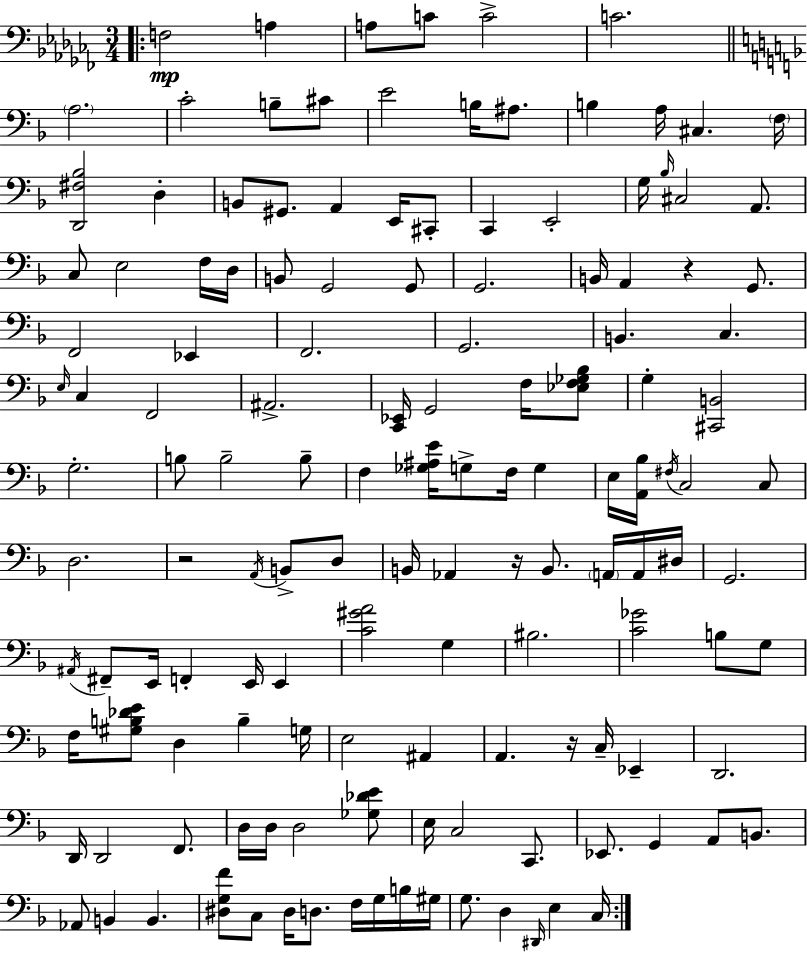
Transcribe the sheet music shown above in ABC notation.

X:1
T:
M:3/4
L:1/8
K:Abm clef=bass
|: !mp!=F,4 =A,2 | =A, =C !accent!=C4 | =C6 ||
K:Dm clef=bass
A,6 | .C4 !tenuto!=B, ^C | E4 =B,/2 ^A,3/2 | =B,2 A,/2 ^C,3 F,/2 |
[D,,^F,B,]4 .D,2 | =B,, ^G,,3/2 A,,2 E,,/2 .^C,, | C,,2 .E,,4 | G,/2 {B,/2} ^C,4 A,,3/2 |
C, E,4 F,/2 D,/2 | =B,, G,,4 G,, | G,,6 | =B,,/2 A,,2 z2 G,,3/2 |
F,,4 _E,,2 | F,,6 | G,,6 | =B,,3 C,3 |
{E,/2} C,2 F,,4 | !accent!^A,,6 | [C,,_E,,]/2 G,,4 F,/2 [_E,F,_G,B,] | .G,2 [^C,,=B,,]4 |
.G,6 | =B, !tenuto!=B,4 !tenuto!=B, | F,2 [_G,^A,E]/2 !accent!=G, F,/2 =G,2 | E,/2 [A,,B,]/2 {/^F,/2} C,4 C, |
D,6 | z4 {/A,,/2} !accent!=B,, D, | =B,,/2 _A,,2 z/2 =B,,3/2 =A,,/2 =A,,/2 ^D,/2 | G,,6 |
{/^A,,/2} !tenuto!^F,, E,,/2 .=F,,2 E,,/2 E,,2 | [C^GA]4 =G,2 | ^B,6 | [C_G]4 =B, =G, |
F,/2 [^G,=B,_DE] =D,2 !tenuto!=B,2 =G,/2 | E,4 ^A,,2 | A,,3 z/2 !tenuto!C,/2 !tenuto!_E,,2 | D,,6 |
D,,/2 D,,4 F,,3/2 | D,/2 D,/2 D,4 [_G,_DE] | E,/2 C,4 C,,3/2 | _E,,3/2 G,,2 A,, =B,,3/2 |
_A,, =B,,2 =B,,3 | [^D,G,F] C, ^D,/2 =D,3/2 F,/2 G,/2 =B,/2 ^G,/2 | G,3/2 D,2 {^D,,/2} E,2 C,/2 :|